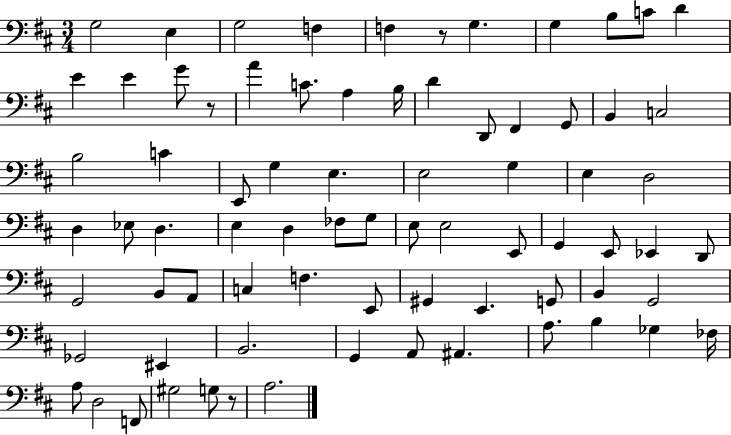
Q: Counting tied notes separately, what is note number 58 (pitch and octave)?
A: Gb2